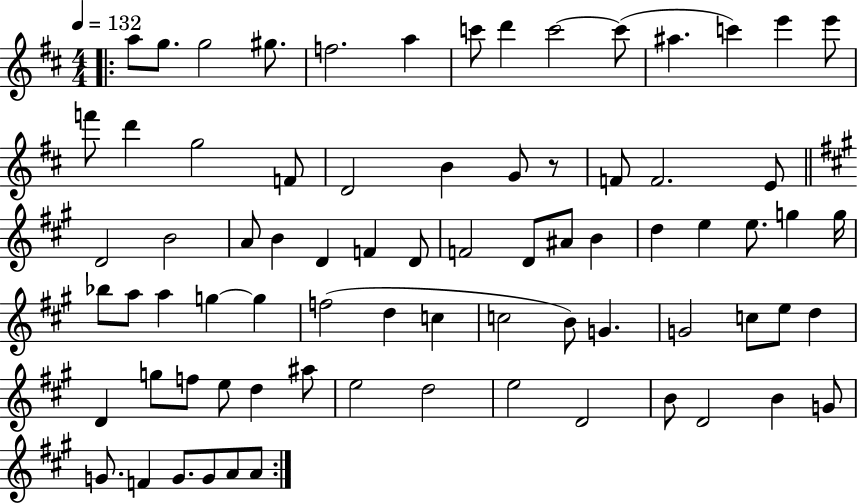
{
  \clef treble
  \numericTimeSignature
  \time 4/4
  \key d \major
  \tempo 4 = 132
  \repeat volta 2 { \bar ".|:" a''8 g''8. g''2 gis''8. | f''2. a''4 | c'''8 d'''4 c'''2~ c'''8( | ais''4. c'''4) e'''4 e'''8 | \break f'''8 d'''4 g''2 f'8 | d'2 b'4 g'8 r8 | f'8 f'2. e'8 | \bar "||" \break \key a \major d'2 b'2 | a'8 b'4 d'4 f'4 d'8 | f'2 d'8 ais'8 b'4 | d''4 e''4 e''8. g''4 g''16 | \break bes''8 a''8 a''4 g''4~ g''4 | f''2( d''4 c''4 | c''2 b'8) g'4. | g'2 c''8 e''8 d''4 | \break d'4 g''8 f''8 e''8 d''4 ais''8 | e''2 d''2 | e''2 d'2 | b'8 d'2 b'4 g'8 | \break g'8. f'4 g'8. g'8 a'8 a'8 | }
}